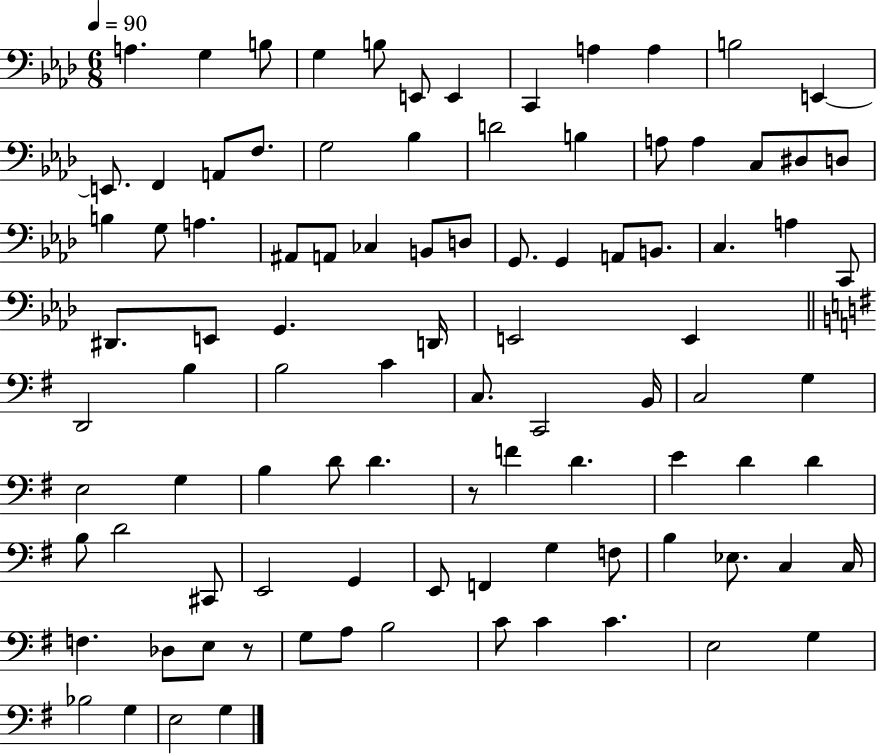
A3/q. G3/q B3/e G3/q B3/e E2/e E2/q C2/q A3/q A3/q B3/h E2/q E2/e. F2/q A2/e F3/e. G3/h Bb3/q D4/h B3/q A3/e A3/q C3/e D#3/e D3/e B3/q G3/e A3/q. A#2/e A2/e Cb3/q B2/e D3/e G2/e. G2/q A2/e B2/e. C3/q. A3/q C2/e D#2/e. E2/e G2/q. D2/s E2/h E2/q D2/h B3/q B3/h C4/q C3/e. C2/h B2/s C3/h G3/q E3/h G3/q B3/q D4/e D4/q. R/e F4/q D4/q. E4/q D4/q D4/q B3/e D4/h C#2/e E2/h G2/q E2/e F2/q G3/q F3/e B3/q Eb3/e. C3/q C3/s F3/q. Db3/e E3/e R/e G3/e A3/e B3/h C4/e C4/q C4/q. E3/h G3/q Bb3/h G3/q E3/h G3/q